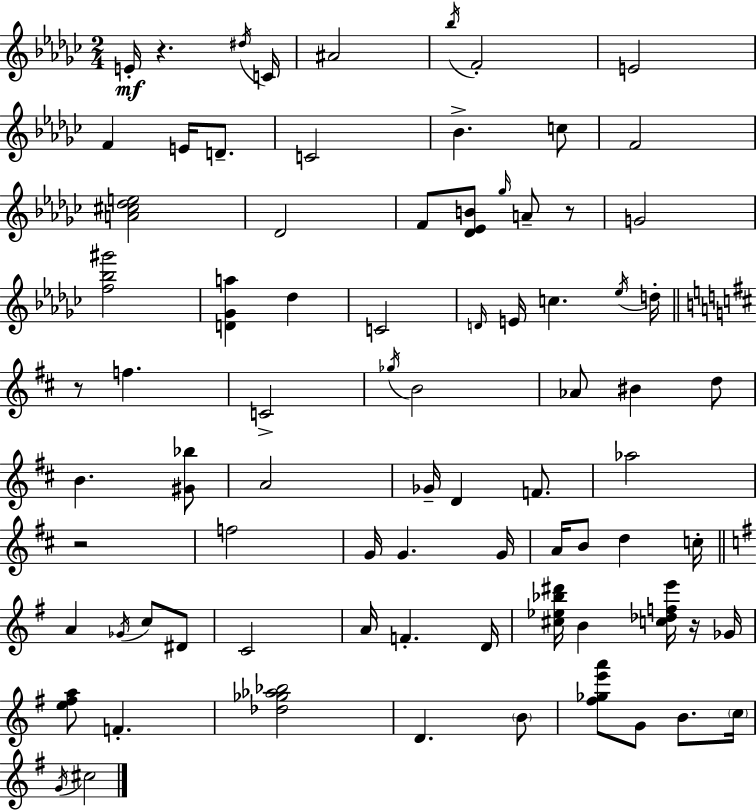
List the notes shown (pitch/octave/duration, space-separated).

E4/s R/q. {D#5/s} C4/s A#4/h {Bb5/s} F4/h E4/h F4/q E4/s D4/e. C4/h Bb4/q. C5/e F4/h [A4,C#5,Db5,E5]/h Db4/h F4/e [Db4,Eb4,B4]/e {Gb5/s} A4/e R/e G4/h [F5,Bb5,G#6]/h [D4,Gb4,A5]/q Db5/q C4/h {D4/s} E4/s C5/q. {Eb5/s} D5/s R/e F5/q. C4/h {Gb5/s} B4/h Ab4/e B#4/q D5/e B4/q. [G#4,Bb5]/e A4/h Gb4/s D4/q F4/e. Ab5/h R/h F5/h G4/s G4/q. G4/s A4/s B4/e D5/q C5/s A4/q {Gb4/s} C5/e D#4/e C4/h A4/s F4/q. D4/s [C#5,Eb5,Bb5,D#6]/s B4/q [C5,Db5,F5,E6]/s R/s Gb4/s [E5,F#5,A5]/e F4/q. [Db5,Gb5,Ab5,Bb5]/h D4/q. B4/e [F#5,Gb5,E6,A6]/e G4/e B4/e. C5/s {G4/s} C#5/h